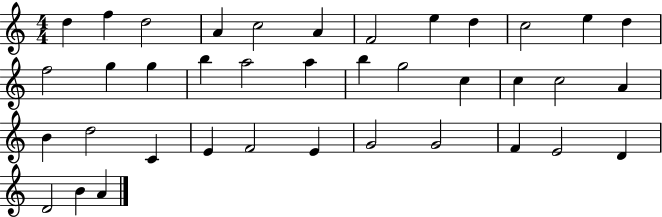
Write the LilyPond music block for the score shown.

{
  \clef treble
  \numericTimeSignature
  \time 4/4
  \key c \major
  d''4 f''4 d''2 | a'4 c''2 a'4 | f'2 e''4 d''4 | c''2 e''4 d''4 | \break f''2 g''4 g''4 | b''4 a''2 a''4 | b''4 g''2 c''4 | c''4 c''2 a'4 | \break b'4 d''2 c'4 | e'4 f'2 e'4 | g'2 g'2 | f'4 e'2 d'4 | \break d'2 b'4 a'4 | \bar "|."
}